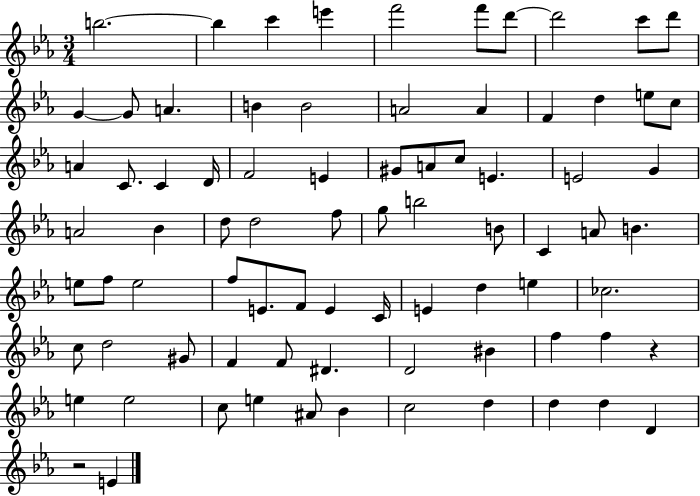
B5/h. B5/q C6/q E6/q F6/h F6/e D6/e D6/h C6/e D6/e G4/q G4/e A4/q. B4/q B4/h A4/h A4/q F4/q D5/q E5/e C5/e A4/q C4/e. C4/q D4/s F4/h E4/q G#4/e A4/e C5/e E4/q. E4/h G4/q A4/h Bb4/q D5/e D5/h F5/e G5/e B5/h B4/e C4/q A4/e B4/q. E5/e F5/e E5/h F5/e E4/e. F4/e E4/q C4/s E4/q D5/q E5/q Cb5/h. C5/e D5/h G#4/e F4/q F4/e D#4/q. D4/h B#4/q F5/q F5/q R/q E5/q E5/h C5/e E5/q A#4/e Bb4/q C5/h D5/q D5/q D5/q D4/q R/h E4/q